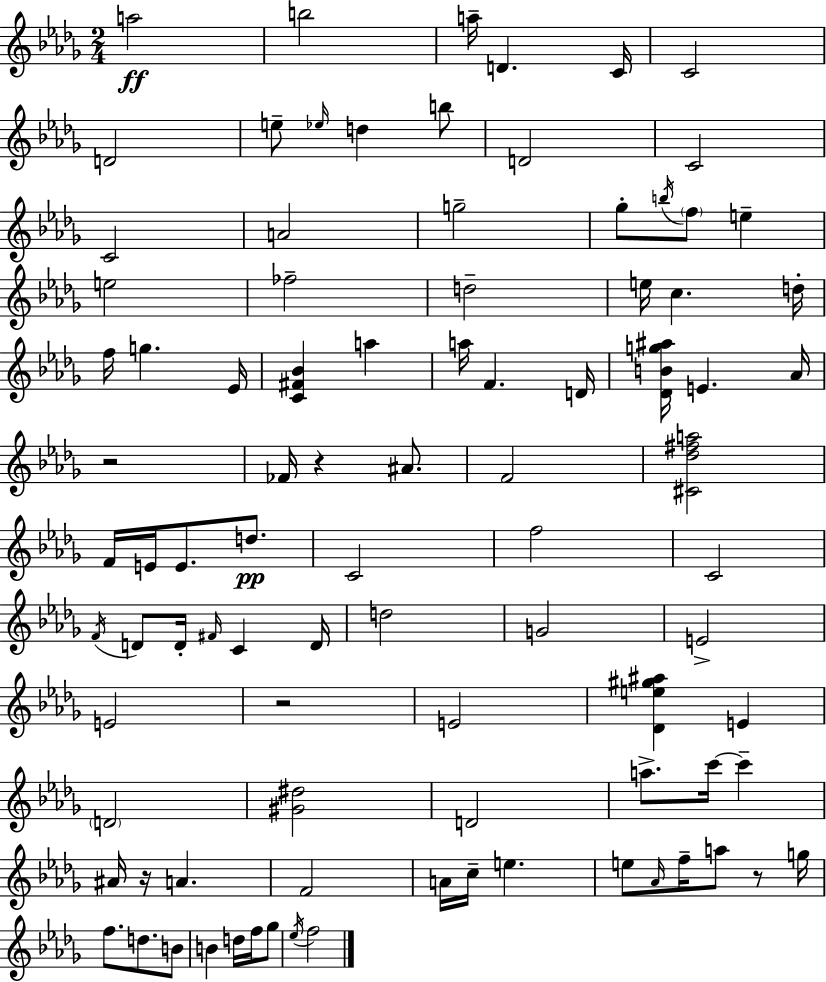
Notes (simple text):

A5/h B5/h A5/s D4/q. C4/s C4/h D4/h E5/e {Eb5/s} D5/q B5/e D4/h C4/h C4/h A4/h G5/h Gb5/e {B5/s} F5/e E5/q E5/h Fb5/h D5/h E5/s C5/q. D5/s F5/s G5/q. Eb4/s [C4,F#4,Bb4]/q A5/q A5/s F4/q. D4/s [Db4,B4,G5,A#5]/s E4/q. Ab4/s R/h Fb4/s R/q A#4/e. F4/h [C#4,Db5,F#5,A5]/h F4/s E4/s E4/e. D5/e. C4/h F5/h C4/h {F4/s} D4/e D4/s {F#4/s} C4/q D4/s D5/h G4/h E4/h E4/h R/h E4/h [Db4,E5,G#5,A#5]/q E4/q D4/h [G#4,D#5]/h D4/h A5/e. C6/s C6/q A#4/s R/s A4/q. F4/h A4/s C5/s E5/q. E5/e {Ab4/s} F5/s A5/e R/e G5/s F5/e. D5/e. B4/e B4/q D5/s F5/s Gb5/e {Eb5/s} F5/h